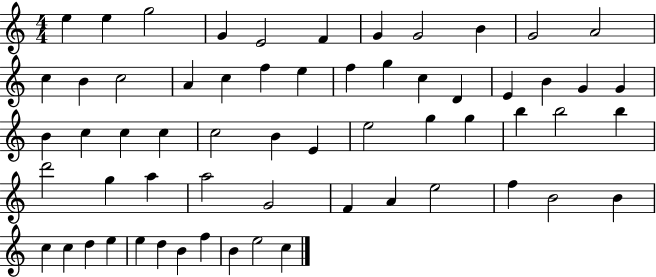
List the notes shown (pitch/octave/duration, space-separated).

E5/q E5/q G5/h G4/q E4/h F4/q G4/q G4/h B4/q G4/h A4/h C5/q B4/q C5/h A4/q C5/q F5/q E5/q F5/q G5/q C5/q D4/q E4/q B4/q G4/q G4/q B4/q C5/q C5/q C5/q C5/h B4/q E4/q E5/h G5/q G5/q B5/q B5/h B5/q D6/h G5/q A5/q A5/h G4/h F4/q A4/q E5/h F5/q B4/h B4/q C5/q C5/q D5/q E5/q E5/q D5/q B4/q F5/q B4/q E5/h C5/q